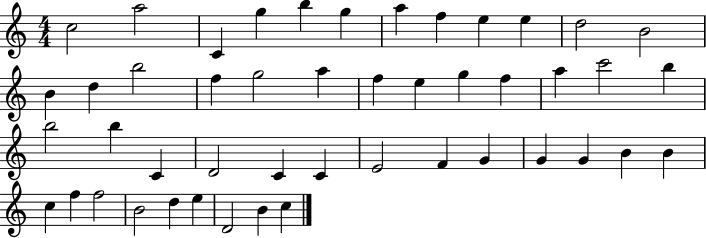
{
  \clef treble
  \numericTimeSignature
  \time 4/4
  \key c \major
  c''2 a''2 | c'4 g''4 b''4 g''4 | a''4 f''4 e''4 e''4 | d''2 b'2 | \break b'4 d''4 b''2 | f''4 g''2 a''4 | f''4 e''4 g''4 f''4 | a''4 c'''2 b''4 | \break b''2 b''4 c'4 | d'2 c'4 c'4 | e'2 f'4 g'4 | g'4 g'4 b'4 b'4 | \break c''4 f''4 f''2 | b'2 d''4 e''4 | d'2 b'4 c''4 | \bar "|."
}